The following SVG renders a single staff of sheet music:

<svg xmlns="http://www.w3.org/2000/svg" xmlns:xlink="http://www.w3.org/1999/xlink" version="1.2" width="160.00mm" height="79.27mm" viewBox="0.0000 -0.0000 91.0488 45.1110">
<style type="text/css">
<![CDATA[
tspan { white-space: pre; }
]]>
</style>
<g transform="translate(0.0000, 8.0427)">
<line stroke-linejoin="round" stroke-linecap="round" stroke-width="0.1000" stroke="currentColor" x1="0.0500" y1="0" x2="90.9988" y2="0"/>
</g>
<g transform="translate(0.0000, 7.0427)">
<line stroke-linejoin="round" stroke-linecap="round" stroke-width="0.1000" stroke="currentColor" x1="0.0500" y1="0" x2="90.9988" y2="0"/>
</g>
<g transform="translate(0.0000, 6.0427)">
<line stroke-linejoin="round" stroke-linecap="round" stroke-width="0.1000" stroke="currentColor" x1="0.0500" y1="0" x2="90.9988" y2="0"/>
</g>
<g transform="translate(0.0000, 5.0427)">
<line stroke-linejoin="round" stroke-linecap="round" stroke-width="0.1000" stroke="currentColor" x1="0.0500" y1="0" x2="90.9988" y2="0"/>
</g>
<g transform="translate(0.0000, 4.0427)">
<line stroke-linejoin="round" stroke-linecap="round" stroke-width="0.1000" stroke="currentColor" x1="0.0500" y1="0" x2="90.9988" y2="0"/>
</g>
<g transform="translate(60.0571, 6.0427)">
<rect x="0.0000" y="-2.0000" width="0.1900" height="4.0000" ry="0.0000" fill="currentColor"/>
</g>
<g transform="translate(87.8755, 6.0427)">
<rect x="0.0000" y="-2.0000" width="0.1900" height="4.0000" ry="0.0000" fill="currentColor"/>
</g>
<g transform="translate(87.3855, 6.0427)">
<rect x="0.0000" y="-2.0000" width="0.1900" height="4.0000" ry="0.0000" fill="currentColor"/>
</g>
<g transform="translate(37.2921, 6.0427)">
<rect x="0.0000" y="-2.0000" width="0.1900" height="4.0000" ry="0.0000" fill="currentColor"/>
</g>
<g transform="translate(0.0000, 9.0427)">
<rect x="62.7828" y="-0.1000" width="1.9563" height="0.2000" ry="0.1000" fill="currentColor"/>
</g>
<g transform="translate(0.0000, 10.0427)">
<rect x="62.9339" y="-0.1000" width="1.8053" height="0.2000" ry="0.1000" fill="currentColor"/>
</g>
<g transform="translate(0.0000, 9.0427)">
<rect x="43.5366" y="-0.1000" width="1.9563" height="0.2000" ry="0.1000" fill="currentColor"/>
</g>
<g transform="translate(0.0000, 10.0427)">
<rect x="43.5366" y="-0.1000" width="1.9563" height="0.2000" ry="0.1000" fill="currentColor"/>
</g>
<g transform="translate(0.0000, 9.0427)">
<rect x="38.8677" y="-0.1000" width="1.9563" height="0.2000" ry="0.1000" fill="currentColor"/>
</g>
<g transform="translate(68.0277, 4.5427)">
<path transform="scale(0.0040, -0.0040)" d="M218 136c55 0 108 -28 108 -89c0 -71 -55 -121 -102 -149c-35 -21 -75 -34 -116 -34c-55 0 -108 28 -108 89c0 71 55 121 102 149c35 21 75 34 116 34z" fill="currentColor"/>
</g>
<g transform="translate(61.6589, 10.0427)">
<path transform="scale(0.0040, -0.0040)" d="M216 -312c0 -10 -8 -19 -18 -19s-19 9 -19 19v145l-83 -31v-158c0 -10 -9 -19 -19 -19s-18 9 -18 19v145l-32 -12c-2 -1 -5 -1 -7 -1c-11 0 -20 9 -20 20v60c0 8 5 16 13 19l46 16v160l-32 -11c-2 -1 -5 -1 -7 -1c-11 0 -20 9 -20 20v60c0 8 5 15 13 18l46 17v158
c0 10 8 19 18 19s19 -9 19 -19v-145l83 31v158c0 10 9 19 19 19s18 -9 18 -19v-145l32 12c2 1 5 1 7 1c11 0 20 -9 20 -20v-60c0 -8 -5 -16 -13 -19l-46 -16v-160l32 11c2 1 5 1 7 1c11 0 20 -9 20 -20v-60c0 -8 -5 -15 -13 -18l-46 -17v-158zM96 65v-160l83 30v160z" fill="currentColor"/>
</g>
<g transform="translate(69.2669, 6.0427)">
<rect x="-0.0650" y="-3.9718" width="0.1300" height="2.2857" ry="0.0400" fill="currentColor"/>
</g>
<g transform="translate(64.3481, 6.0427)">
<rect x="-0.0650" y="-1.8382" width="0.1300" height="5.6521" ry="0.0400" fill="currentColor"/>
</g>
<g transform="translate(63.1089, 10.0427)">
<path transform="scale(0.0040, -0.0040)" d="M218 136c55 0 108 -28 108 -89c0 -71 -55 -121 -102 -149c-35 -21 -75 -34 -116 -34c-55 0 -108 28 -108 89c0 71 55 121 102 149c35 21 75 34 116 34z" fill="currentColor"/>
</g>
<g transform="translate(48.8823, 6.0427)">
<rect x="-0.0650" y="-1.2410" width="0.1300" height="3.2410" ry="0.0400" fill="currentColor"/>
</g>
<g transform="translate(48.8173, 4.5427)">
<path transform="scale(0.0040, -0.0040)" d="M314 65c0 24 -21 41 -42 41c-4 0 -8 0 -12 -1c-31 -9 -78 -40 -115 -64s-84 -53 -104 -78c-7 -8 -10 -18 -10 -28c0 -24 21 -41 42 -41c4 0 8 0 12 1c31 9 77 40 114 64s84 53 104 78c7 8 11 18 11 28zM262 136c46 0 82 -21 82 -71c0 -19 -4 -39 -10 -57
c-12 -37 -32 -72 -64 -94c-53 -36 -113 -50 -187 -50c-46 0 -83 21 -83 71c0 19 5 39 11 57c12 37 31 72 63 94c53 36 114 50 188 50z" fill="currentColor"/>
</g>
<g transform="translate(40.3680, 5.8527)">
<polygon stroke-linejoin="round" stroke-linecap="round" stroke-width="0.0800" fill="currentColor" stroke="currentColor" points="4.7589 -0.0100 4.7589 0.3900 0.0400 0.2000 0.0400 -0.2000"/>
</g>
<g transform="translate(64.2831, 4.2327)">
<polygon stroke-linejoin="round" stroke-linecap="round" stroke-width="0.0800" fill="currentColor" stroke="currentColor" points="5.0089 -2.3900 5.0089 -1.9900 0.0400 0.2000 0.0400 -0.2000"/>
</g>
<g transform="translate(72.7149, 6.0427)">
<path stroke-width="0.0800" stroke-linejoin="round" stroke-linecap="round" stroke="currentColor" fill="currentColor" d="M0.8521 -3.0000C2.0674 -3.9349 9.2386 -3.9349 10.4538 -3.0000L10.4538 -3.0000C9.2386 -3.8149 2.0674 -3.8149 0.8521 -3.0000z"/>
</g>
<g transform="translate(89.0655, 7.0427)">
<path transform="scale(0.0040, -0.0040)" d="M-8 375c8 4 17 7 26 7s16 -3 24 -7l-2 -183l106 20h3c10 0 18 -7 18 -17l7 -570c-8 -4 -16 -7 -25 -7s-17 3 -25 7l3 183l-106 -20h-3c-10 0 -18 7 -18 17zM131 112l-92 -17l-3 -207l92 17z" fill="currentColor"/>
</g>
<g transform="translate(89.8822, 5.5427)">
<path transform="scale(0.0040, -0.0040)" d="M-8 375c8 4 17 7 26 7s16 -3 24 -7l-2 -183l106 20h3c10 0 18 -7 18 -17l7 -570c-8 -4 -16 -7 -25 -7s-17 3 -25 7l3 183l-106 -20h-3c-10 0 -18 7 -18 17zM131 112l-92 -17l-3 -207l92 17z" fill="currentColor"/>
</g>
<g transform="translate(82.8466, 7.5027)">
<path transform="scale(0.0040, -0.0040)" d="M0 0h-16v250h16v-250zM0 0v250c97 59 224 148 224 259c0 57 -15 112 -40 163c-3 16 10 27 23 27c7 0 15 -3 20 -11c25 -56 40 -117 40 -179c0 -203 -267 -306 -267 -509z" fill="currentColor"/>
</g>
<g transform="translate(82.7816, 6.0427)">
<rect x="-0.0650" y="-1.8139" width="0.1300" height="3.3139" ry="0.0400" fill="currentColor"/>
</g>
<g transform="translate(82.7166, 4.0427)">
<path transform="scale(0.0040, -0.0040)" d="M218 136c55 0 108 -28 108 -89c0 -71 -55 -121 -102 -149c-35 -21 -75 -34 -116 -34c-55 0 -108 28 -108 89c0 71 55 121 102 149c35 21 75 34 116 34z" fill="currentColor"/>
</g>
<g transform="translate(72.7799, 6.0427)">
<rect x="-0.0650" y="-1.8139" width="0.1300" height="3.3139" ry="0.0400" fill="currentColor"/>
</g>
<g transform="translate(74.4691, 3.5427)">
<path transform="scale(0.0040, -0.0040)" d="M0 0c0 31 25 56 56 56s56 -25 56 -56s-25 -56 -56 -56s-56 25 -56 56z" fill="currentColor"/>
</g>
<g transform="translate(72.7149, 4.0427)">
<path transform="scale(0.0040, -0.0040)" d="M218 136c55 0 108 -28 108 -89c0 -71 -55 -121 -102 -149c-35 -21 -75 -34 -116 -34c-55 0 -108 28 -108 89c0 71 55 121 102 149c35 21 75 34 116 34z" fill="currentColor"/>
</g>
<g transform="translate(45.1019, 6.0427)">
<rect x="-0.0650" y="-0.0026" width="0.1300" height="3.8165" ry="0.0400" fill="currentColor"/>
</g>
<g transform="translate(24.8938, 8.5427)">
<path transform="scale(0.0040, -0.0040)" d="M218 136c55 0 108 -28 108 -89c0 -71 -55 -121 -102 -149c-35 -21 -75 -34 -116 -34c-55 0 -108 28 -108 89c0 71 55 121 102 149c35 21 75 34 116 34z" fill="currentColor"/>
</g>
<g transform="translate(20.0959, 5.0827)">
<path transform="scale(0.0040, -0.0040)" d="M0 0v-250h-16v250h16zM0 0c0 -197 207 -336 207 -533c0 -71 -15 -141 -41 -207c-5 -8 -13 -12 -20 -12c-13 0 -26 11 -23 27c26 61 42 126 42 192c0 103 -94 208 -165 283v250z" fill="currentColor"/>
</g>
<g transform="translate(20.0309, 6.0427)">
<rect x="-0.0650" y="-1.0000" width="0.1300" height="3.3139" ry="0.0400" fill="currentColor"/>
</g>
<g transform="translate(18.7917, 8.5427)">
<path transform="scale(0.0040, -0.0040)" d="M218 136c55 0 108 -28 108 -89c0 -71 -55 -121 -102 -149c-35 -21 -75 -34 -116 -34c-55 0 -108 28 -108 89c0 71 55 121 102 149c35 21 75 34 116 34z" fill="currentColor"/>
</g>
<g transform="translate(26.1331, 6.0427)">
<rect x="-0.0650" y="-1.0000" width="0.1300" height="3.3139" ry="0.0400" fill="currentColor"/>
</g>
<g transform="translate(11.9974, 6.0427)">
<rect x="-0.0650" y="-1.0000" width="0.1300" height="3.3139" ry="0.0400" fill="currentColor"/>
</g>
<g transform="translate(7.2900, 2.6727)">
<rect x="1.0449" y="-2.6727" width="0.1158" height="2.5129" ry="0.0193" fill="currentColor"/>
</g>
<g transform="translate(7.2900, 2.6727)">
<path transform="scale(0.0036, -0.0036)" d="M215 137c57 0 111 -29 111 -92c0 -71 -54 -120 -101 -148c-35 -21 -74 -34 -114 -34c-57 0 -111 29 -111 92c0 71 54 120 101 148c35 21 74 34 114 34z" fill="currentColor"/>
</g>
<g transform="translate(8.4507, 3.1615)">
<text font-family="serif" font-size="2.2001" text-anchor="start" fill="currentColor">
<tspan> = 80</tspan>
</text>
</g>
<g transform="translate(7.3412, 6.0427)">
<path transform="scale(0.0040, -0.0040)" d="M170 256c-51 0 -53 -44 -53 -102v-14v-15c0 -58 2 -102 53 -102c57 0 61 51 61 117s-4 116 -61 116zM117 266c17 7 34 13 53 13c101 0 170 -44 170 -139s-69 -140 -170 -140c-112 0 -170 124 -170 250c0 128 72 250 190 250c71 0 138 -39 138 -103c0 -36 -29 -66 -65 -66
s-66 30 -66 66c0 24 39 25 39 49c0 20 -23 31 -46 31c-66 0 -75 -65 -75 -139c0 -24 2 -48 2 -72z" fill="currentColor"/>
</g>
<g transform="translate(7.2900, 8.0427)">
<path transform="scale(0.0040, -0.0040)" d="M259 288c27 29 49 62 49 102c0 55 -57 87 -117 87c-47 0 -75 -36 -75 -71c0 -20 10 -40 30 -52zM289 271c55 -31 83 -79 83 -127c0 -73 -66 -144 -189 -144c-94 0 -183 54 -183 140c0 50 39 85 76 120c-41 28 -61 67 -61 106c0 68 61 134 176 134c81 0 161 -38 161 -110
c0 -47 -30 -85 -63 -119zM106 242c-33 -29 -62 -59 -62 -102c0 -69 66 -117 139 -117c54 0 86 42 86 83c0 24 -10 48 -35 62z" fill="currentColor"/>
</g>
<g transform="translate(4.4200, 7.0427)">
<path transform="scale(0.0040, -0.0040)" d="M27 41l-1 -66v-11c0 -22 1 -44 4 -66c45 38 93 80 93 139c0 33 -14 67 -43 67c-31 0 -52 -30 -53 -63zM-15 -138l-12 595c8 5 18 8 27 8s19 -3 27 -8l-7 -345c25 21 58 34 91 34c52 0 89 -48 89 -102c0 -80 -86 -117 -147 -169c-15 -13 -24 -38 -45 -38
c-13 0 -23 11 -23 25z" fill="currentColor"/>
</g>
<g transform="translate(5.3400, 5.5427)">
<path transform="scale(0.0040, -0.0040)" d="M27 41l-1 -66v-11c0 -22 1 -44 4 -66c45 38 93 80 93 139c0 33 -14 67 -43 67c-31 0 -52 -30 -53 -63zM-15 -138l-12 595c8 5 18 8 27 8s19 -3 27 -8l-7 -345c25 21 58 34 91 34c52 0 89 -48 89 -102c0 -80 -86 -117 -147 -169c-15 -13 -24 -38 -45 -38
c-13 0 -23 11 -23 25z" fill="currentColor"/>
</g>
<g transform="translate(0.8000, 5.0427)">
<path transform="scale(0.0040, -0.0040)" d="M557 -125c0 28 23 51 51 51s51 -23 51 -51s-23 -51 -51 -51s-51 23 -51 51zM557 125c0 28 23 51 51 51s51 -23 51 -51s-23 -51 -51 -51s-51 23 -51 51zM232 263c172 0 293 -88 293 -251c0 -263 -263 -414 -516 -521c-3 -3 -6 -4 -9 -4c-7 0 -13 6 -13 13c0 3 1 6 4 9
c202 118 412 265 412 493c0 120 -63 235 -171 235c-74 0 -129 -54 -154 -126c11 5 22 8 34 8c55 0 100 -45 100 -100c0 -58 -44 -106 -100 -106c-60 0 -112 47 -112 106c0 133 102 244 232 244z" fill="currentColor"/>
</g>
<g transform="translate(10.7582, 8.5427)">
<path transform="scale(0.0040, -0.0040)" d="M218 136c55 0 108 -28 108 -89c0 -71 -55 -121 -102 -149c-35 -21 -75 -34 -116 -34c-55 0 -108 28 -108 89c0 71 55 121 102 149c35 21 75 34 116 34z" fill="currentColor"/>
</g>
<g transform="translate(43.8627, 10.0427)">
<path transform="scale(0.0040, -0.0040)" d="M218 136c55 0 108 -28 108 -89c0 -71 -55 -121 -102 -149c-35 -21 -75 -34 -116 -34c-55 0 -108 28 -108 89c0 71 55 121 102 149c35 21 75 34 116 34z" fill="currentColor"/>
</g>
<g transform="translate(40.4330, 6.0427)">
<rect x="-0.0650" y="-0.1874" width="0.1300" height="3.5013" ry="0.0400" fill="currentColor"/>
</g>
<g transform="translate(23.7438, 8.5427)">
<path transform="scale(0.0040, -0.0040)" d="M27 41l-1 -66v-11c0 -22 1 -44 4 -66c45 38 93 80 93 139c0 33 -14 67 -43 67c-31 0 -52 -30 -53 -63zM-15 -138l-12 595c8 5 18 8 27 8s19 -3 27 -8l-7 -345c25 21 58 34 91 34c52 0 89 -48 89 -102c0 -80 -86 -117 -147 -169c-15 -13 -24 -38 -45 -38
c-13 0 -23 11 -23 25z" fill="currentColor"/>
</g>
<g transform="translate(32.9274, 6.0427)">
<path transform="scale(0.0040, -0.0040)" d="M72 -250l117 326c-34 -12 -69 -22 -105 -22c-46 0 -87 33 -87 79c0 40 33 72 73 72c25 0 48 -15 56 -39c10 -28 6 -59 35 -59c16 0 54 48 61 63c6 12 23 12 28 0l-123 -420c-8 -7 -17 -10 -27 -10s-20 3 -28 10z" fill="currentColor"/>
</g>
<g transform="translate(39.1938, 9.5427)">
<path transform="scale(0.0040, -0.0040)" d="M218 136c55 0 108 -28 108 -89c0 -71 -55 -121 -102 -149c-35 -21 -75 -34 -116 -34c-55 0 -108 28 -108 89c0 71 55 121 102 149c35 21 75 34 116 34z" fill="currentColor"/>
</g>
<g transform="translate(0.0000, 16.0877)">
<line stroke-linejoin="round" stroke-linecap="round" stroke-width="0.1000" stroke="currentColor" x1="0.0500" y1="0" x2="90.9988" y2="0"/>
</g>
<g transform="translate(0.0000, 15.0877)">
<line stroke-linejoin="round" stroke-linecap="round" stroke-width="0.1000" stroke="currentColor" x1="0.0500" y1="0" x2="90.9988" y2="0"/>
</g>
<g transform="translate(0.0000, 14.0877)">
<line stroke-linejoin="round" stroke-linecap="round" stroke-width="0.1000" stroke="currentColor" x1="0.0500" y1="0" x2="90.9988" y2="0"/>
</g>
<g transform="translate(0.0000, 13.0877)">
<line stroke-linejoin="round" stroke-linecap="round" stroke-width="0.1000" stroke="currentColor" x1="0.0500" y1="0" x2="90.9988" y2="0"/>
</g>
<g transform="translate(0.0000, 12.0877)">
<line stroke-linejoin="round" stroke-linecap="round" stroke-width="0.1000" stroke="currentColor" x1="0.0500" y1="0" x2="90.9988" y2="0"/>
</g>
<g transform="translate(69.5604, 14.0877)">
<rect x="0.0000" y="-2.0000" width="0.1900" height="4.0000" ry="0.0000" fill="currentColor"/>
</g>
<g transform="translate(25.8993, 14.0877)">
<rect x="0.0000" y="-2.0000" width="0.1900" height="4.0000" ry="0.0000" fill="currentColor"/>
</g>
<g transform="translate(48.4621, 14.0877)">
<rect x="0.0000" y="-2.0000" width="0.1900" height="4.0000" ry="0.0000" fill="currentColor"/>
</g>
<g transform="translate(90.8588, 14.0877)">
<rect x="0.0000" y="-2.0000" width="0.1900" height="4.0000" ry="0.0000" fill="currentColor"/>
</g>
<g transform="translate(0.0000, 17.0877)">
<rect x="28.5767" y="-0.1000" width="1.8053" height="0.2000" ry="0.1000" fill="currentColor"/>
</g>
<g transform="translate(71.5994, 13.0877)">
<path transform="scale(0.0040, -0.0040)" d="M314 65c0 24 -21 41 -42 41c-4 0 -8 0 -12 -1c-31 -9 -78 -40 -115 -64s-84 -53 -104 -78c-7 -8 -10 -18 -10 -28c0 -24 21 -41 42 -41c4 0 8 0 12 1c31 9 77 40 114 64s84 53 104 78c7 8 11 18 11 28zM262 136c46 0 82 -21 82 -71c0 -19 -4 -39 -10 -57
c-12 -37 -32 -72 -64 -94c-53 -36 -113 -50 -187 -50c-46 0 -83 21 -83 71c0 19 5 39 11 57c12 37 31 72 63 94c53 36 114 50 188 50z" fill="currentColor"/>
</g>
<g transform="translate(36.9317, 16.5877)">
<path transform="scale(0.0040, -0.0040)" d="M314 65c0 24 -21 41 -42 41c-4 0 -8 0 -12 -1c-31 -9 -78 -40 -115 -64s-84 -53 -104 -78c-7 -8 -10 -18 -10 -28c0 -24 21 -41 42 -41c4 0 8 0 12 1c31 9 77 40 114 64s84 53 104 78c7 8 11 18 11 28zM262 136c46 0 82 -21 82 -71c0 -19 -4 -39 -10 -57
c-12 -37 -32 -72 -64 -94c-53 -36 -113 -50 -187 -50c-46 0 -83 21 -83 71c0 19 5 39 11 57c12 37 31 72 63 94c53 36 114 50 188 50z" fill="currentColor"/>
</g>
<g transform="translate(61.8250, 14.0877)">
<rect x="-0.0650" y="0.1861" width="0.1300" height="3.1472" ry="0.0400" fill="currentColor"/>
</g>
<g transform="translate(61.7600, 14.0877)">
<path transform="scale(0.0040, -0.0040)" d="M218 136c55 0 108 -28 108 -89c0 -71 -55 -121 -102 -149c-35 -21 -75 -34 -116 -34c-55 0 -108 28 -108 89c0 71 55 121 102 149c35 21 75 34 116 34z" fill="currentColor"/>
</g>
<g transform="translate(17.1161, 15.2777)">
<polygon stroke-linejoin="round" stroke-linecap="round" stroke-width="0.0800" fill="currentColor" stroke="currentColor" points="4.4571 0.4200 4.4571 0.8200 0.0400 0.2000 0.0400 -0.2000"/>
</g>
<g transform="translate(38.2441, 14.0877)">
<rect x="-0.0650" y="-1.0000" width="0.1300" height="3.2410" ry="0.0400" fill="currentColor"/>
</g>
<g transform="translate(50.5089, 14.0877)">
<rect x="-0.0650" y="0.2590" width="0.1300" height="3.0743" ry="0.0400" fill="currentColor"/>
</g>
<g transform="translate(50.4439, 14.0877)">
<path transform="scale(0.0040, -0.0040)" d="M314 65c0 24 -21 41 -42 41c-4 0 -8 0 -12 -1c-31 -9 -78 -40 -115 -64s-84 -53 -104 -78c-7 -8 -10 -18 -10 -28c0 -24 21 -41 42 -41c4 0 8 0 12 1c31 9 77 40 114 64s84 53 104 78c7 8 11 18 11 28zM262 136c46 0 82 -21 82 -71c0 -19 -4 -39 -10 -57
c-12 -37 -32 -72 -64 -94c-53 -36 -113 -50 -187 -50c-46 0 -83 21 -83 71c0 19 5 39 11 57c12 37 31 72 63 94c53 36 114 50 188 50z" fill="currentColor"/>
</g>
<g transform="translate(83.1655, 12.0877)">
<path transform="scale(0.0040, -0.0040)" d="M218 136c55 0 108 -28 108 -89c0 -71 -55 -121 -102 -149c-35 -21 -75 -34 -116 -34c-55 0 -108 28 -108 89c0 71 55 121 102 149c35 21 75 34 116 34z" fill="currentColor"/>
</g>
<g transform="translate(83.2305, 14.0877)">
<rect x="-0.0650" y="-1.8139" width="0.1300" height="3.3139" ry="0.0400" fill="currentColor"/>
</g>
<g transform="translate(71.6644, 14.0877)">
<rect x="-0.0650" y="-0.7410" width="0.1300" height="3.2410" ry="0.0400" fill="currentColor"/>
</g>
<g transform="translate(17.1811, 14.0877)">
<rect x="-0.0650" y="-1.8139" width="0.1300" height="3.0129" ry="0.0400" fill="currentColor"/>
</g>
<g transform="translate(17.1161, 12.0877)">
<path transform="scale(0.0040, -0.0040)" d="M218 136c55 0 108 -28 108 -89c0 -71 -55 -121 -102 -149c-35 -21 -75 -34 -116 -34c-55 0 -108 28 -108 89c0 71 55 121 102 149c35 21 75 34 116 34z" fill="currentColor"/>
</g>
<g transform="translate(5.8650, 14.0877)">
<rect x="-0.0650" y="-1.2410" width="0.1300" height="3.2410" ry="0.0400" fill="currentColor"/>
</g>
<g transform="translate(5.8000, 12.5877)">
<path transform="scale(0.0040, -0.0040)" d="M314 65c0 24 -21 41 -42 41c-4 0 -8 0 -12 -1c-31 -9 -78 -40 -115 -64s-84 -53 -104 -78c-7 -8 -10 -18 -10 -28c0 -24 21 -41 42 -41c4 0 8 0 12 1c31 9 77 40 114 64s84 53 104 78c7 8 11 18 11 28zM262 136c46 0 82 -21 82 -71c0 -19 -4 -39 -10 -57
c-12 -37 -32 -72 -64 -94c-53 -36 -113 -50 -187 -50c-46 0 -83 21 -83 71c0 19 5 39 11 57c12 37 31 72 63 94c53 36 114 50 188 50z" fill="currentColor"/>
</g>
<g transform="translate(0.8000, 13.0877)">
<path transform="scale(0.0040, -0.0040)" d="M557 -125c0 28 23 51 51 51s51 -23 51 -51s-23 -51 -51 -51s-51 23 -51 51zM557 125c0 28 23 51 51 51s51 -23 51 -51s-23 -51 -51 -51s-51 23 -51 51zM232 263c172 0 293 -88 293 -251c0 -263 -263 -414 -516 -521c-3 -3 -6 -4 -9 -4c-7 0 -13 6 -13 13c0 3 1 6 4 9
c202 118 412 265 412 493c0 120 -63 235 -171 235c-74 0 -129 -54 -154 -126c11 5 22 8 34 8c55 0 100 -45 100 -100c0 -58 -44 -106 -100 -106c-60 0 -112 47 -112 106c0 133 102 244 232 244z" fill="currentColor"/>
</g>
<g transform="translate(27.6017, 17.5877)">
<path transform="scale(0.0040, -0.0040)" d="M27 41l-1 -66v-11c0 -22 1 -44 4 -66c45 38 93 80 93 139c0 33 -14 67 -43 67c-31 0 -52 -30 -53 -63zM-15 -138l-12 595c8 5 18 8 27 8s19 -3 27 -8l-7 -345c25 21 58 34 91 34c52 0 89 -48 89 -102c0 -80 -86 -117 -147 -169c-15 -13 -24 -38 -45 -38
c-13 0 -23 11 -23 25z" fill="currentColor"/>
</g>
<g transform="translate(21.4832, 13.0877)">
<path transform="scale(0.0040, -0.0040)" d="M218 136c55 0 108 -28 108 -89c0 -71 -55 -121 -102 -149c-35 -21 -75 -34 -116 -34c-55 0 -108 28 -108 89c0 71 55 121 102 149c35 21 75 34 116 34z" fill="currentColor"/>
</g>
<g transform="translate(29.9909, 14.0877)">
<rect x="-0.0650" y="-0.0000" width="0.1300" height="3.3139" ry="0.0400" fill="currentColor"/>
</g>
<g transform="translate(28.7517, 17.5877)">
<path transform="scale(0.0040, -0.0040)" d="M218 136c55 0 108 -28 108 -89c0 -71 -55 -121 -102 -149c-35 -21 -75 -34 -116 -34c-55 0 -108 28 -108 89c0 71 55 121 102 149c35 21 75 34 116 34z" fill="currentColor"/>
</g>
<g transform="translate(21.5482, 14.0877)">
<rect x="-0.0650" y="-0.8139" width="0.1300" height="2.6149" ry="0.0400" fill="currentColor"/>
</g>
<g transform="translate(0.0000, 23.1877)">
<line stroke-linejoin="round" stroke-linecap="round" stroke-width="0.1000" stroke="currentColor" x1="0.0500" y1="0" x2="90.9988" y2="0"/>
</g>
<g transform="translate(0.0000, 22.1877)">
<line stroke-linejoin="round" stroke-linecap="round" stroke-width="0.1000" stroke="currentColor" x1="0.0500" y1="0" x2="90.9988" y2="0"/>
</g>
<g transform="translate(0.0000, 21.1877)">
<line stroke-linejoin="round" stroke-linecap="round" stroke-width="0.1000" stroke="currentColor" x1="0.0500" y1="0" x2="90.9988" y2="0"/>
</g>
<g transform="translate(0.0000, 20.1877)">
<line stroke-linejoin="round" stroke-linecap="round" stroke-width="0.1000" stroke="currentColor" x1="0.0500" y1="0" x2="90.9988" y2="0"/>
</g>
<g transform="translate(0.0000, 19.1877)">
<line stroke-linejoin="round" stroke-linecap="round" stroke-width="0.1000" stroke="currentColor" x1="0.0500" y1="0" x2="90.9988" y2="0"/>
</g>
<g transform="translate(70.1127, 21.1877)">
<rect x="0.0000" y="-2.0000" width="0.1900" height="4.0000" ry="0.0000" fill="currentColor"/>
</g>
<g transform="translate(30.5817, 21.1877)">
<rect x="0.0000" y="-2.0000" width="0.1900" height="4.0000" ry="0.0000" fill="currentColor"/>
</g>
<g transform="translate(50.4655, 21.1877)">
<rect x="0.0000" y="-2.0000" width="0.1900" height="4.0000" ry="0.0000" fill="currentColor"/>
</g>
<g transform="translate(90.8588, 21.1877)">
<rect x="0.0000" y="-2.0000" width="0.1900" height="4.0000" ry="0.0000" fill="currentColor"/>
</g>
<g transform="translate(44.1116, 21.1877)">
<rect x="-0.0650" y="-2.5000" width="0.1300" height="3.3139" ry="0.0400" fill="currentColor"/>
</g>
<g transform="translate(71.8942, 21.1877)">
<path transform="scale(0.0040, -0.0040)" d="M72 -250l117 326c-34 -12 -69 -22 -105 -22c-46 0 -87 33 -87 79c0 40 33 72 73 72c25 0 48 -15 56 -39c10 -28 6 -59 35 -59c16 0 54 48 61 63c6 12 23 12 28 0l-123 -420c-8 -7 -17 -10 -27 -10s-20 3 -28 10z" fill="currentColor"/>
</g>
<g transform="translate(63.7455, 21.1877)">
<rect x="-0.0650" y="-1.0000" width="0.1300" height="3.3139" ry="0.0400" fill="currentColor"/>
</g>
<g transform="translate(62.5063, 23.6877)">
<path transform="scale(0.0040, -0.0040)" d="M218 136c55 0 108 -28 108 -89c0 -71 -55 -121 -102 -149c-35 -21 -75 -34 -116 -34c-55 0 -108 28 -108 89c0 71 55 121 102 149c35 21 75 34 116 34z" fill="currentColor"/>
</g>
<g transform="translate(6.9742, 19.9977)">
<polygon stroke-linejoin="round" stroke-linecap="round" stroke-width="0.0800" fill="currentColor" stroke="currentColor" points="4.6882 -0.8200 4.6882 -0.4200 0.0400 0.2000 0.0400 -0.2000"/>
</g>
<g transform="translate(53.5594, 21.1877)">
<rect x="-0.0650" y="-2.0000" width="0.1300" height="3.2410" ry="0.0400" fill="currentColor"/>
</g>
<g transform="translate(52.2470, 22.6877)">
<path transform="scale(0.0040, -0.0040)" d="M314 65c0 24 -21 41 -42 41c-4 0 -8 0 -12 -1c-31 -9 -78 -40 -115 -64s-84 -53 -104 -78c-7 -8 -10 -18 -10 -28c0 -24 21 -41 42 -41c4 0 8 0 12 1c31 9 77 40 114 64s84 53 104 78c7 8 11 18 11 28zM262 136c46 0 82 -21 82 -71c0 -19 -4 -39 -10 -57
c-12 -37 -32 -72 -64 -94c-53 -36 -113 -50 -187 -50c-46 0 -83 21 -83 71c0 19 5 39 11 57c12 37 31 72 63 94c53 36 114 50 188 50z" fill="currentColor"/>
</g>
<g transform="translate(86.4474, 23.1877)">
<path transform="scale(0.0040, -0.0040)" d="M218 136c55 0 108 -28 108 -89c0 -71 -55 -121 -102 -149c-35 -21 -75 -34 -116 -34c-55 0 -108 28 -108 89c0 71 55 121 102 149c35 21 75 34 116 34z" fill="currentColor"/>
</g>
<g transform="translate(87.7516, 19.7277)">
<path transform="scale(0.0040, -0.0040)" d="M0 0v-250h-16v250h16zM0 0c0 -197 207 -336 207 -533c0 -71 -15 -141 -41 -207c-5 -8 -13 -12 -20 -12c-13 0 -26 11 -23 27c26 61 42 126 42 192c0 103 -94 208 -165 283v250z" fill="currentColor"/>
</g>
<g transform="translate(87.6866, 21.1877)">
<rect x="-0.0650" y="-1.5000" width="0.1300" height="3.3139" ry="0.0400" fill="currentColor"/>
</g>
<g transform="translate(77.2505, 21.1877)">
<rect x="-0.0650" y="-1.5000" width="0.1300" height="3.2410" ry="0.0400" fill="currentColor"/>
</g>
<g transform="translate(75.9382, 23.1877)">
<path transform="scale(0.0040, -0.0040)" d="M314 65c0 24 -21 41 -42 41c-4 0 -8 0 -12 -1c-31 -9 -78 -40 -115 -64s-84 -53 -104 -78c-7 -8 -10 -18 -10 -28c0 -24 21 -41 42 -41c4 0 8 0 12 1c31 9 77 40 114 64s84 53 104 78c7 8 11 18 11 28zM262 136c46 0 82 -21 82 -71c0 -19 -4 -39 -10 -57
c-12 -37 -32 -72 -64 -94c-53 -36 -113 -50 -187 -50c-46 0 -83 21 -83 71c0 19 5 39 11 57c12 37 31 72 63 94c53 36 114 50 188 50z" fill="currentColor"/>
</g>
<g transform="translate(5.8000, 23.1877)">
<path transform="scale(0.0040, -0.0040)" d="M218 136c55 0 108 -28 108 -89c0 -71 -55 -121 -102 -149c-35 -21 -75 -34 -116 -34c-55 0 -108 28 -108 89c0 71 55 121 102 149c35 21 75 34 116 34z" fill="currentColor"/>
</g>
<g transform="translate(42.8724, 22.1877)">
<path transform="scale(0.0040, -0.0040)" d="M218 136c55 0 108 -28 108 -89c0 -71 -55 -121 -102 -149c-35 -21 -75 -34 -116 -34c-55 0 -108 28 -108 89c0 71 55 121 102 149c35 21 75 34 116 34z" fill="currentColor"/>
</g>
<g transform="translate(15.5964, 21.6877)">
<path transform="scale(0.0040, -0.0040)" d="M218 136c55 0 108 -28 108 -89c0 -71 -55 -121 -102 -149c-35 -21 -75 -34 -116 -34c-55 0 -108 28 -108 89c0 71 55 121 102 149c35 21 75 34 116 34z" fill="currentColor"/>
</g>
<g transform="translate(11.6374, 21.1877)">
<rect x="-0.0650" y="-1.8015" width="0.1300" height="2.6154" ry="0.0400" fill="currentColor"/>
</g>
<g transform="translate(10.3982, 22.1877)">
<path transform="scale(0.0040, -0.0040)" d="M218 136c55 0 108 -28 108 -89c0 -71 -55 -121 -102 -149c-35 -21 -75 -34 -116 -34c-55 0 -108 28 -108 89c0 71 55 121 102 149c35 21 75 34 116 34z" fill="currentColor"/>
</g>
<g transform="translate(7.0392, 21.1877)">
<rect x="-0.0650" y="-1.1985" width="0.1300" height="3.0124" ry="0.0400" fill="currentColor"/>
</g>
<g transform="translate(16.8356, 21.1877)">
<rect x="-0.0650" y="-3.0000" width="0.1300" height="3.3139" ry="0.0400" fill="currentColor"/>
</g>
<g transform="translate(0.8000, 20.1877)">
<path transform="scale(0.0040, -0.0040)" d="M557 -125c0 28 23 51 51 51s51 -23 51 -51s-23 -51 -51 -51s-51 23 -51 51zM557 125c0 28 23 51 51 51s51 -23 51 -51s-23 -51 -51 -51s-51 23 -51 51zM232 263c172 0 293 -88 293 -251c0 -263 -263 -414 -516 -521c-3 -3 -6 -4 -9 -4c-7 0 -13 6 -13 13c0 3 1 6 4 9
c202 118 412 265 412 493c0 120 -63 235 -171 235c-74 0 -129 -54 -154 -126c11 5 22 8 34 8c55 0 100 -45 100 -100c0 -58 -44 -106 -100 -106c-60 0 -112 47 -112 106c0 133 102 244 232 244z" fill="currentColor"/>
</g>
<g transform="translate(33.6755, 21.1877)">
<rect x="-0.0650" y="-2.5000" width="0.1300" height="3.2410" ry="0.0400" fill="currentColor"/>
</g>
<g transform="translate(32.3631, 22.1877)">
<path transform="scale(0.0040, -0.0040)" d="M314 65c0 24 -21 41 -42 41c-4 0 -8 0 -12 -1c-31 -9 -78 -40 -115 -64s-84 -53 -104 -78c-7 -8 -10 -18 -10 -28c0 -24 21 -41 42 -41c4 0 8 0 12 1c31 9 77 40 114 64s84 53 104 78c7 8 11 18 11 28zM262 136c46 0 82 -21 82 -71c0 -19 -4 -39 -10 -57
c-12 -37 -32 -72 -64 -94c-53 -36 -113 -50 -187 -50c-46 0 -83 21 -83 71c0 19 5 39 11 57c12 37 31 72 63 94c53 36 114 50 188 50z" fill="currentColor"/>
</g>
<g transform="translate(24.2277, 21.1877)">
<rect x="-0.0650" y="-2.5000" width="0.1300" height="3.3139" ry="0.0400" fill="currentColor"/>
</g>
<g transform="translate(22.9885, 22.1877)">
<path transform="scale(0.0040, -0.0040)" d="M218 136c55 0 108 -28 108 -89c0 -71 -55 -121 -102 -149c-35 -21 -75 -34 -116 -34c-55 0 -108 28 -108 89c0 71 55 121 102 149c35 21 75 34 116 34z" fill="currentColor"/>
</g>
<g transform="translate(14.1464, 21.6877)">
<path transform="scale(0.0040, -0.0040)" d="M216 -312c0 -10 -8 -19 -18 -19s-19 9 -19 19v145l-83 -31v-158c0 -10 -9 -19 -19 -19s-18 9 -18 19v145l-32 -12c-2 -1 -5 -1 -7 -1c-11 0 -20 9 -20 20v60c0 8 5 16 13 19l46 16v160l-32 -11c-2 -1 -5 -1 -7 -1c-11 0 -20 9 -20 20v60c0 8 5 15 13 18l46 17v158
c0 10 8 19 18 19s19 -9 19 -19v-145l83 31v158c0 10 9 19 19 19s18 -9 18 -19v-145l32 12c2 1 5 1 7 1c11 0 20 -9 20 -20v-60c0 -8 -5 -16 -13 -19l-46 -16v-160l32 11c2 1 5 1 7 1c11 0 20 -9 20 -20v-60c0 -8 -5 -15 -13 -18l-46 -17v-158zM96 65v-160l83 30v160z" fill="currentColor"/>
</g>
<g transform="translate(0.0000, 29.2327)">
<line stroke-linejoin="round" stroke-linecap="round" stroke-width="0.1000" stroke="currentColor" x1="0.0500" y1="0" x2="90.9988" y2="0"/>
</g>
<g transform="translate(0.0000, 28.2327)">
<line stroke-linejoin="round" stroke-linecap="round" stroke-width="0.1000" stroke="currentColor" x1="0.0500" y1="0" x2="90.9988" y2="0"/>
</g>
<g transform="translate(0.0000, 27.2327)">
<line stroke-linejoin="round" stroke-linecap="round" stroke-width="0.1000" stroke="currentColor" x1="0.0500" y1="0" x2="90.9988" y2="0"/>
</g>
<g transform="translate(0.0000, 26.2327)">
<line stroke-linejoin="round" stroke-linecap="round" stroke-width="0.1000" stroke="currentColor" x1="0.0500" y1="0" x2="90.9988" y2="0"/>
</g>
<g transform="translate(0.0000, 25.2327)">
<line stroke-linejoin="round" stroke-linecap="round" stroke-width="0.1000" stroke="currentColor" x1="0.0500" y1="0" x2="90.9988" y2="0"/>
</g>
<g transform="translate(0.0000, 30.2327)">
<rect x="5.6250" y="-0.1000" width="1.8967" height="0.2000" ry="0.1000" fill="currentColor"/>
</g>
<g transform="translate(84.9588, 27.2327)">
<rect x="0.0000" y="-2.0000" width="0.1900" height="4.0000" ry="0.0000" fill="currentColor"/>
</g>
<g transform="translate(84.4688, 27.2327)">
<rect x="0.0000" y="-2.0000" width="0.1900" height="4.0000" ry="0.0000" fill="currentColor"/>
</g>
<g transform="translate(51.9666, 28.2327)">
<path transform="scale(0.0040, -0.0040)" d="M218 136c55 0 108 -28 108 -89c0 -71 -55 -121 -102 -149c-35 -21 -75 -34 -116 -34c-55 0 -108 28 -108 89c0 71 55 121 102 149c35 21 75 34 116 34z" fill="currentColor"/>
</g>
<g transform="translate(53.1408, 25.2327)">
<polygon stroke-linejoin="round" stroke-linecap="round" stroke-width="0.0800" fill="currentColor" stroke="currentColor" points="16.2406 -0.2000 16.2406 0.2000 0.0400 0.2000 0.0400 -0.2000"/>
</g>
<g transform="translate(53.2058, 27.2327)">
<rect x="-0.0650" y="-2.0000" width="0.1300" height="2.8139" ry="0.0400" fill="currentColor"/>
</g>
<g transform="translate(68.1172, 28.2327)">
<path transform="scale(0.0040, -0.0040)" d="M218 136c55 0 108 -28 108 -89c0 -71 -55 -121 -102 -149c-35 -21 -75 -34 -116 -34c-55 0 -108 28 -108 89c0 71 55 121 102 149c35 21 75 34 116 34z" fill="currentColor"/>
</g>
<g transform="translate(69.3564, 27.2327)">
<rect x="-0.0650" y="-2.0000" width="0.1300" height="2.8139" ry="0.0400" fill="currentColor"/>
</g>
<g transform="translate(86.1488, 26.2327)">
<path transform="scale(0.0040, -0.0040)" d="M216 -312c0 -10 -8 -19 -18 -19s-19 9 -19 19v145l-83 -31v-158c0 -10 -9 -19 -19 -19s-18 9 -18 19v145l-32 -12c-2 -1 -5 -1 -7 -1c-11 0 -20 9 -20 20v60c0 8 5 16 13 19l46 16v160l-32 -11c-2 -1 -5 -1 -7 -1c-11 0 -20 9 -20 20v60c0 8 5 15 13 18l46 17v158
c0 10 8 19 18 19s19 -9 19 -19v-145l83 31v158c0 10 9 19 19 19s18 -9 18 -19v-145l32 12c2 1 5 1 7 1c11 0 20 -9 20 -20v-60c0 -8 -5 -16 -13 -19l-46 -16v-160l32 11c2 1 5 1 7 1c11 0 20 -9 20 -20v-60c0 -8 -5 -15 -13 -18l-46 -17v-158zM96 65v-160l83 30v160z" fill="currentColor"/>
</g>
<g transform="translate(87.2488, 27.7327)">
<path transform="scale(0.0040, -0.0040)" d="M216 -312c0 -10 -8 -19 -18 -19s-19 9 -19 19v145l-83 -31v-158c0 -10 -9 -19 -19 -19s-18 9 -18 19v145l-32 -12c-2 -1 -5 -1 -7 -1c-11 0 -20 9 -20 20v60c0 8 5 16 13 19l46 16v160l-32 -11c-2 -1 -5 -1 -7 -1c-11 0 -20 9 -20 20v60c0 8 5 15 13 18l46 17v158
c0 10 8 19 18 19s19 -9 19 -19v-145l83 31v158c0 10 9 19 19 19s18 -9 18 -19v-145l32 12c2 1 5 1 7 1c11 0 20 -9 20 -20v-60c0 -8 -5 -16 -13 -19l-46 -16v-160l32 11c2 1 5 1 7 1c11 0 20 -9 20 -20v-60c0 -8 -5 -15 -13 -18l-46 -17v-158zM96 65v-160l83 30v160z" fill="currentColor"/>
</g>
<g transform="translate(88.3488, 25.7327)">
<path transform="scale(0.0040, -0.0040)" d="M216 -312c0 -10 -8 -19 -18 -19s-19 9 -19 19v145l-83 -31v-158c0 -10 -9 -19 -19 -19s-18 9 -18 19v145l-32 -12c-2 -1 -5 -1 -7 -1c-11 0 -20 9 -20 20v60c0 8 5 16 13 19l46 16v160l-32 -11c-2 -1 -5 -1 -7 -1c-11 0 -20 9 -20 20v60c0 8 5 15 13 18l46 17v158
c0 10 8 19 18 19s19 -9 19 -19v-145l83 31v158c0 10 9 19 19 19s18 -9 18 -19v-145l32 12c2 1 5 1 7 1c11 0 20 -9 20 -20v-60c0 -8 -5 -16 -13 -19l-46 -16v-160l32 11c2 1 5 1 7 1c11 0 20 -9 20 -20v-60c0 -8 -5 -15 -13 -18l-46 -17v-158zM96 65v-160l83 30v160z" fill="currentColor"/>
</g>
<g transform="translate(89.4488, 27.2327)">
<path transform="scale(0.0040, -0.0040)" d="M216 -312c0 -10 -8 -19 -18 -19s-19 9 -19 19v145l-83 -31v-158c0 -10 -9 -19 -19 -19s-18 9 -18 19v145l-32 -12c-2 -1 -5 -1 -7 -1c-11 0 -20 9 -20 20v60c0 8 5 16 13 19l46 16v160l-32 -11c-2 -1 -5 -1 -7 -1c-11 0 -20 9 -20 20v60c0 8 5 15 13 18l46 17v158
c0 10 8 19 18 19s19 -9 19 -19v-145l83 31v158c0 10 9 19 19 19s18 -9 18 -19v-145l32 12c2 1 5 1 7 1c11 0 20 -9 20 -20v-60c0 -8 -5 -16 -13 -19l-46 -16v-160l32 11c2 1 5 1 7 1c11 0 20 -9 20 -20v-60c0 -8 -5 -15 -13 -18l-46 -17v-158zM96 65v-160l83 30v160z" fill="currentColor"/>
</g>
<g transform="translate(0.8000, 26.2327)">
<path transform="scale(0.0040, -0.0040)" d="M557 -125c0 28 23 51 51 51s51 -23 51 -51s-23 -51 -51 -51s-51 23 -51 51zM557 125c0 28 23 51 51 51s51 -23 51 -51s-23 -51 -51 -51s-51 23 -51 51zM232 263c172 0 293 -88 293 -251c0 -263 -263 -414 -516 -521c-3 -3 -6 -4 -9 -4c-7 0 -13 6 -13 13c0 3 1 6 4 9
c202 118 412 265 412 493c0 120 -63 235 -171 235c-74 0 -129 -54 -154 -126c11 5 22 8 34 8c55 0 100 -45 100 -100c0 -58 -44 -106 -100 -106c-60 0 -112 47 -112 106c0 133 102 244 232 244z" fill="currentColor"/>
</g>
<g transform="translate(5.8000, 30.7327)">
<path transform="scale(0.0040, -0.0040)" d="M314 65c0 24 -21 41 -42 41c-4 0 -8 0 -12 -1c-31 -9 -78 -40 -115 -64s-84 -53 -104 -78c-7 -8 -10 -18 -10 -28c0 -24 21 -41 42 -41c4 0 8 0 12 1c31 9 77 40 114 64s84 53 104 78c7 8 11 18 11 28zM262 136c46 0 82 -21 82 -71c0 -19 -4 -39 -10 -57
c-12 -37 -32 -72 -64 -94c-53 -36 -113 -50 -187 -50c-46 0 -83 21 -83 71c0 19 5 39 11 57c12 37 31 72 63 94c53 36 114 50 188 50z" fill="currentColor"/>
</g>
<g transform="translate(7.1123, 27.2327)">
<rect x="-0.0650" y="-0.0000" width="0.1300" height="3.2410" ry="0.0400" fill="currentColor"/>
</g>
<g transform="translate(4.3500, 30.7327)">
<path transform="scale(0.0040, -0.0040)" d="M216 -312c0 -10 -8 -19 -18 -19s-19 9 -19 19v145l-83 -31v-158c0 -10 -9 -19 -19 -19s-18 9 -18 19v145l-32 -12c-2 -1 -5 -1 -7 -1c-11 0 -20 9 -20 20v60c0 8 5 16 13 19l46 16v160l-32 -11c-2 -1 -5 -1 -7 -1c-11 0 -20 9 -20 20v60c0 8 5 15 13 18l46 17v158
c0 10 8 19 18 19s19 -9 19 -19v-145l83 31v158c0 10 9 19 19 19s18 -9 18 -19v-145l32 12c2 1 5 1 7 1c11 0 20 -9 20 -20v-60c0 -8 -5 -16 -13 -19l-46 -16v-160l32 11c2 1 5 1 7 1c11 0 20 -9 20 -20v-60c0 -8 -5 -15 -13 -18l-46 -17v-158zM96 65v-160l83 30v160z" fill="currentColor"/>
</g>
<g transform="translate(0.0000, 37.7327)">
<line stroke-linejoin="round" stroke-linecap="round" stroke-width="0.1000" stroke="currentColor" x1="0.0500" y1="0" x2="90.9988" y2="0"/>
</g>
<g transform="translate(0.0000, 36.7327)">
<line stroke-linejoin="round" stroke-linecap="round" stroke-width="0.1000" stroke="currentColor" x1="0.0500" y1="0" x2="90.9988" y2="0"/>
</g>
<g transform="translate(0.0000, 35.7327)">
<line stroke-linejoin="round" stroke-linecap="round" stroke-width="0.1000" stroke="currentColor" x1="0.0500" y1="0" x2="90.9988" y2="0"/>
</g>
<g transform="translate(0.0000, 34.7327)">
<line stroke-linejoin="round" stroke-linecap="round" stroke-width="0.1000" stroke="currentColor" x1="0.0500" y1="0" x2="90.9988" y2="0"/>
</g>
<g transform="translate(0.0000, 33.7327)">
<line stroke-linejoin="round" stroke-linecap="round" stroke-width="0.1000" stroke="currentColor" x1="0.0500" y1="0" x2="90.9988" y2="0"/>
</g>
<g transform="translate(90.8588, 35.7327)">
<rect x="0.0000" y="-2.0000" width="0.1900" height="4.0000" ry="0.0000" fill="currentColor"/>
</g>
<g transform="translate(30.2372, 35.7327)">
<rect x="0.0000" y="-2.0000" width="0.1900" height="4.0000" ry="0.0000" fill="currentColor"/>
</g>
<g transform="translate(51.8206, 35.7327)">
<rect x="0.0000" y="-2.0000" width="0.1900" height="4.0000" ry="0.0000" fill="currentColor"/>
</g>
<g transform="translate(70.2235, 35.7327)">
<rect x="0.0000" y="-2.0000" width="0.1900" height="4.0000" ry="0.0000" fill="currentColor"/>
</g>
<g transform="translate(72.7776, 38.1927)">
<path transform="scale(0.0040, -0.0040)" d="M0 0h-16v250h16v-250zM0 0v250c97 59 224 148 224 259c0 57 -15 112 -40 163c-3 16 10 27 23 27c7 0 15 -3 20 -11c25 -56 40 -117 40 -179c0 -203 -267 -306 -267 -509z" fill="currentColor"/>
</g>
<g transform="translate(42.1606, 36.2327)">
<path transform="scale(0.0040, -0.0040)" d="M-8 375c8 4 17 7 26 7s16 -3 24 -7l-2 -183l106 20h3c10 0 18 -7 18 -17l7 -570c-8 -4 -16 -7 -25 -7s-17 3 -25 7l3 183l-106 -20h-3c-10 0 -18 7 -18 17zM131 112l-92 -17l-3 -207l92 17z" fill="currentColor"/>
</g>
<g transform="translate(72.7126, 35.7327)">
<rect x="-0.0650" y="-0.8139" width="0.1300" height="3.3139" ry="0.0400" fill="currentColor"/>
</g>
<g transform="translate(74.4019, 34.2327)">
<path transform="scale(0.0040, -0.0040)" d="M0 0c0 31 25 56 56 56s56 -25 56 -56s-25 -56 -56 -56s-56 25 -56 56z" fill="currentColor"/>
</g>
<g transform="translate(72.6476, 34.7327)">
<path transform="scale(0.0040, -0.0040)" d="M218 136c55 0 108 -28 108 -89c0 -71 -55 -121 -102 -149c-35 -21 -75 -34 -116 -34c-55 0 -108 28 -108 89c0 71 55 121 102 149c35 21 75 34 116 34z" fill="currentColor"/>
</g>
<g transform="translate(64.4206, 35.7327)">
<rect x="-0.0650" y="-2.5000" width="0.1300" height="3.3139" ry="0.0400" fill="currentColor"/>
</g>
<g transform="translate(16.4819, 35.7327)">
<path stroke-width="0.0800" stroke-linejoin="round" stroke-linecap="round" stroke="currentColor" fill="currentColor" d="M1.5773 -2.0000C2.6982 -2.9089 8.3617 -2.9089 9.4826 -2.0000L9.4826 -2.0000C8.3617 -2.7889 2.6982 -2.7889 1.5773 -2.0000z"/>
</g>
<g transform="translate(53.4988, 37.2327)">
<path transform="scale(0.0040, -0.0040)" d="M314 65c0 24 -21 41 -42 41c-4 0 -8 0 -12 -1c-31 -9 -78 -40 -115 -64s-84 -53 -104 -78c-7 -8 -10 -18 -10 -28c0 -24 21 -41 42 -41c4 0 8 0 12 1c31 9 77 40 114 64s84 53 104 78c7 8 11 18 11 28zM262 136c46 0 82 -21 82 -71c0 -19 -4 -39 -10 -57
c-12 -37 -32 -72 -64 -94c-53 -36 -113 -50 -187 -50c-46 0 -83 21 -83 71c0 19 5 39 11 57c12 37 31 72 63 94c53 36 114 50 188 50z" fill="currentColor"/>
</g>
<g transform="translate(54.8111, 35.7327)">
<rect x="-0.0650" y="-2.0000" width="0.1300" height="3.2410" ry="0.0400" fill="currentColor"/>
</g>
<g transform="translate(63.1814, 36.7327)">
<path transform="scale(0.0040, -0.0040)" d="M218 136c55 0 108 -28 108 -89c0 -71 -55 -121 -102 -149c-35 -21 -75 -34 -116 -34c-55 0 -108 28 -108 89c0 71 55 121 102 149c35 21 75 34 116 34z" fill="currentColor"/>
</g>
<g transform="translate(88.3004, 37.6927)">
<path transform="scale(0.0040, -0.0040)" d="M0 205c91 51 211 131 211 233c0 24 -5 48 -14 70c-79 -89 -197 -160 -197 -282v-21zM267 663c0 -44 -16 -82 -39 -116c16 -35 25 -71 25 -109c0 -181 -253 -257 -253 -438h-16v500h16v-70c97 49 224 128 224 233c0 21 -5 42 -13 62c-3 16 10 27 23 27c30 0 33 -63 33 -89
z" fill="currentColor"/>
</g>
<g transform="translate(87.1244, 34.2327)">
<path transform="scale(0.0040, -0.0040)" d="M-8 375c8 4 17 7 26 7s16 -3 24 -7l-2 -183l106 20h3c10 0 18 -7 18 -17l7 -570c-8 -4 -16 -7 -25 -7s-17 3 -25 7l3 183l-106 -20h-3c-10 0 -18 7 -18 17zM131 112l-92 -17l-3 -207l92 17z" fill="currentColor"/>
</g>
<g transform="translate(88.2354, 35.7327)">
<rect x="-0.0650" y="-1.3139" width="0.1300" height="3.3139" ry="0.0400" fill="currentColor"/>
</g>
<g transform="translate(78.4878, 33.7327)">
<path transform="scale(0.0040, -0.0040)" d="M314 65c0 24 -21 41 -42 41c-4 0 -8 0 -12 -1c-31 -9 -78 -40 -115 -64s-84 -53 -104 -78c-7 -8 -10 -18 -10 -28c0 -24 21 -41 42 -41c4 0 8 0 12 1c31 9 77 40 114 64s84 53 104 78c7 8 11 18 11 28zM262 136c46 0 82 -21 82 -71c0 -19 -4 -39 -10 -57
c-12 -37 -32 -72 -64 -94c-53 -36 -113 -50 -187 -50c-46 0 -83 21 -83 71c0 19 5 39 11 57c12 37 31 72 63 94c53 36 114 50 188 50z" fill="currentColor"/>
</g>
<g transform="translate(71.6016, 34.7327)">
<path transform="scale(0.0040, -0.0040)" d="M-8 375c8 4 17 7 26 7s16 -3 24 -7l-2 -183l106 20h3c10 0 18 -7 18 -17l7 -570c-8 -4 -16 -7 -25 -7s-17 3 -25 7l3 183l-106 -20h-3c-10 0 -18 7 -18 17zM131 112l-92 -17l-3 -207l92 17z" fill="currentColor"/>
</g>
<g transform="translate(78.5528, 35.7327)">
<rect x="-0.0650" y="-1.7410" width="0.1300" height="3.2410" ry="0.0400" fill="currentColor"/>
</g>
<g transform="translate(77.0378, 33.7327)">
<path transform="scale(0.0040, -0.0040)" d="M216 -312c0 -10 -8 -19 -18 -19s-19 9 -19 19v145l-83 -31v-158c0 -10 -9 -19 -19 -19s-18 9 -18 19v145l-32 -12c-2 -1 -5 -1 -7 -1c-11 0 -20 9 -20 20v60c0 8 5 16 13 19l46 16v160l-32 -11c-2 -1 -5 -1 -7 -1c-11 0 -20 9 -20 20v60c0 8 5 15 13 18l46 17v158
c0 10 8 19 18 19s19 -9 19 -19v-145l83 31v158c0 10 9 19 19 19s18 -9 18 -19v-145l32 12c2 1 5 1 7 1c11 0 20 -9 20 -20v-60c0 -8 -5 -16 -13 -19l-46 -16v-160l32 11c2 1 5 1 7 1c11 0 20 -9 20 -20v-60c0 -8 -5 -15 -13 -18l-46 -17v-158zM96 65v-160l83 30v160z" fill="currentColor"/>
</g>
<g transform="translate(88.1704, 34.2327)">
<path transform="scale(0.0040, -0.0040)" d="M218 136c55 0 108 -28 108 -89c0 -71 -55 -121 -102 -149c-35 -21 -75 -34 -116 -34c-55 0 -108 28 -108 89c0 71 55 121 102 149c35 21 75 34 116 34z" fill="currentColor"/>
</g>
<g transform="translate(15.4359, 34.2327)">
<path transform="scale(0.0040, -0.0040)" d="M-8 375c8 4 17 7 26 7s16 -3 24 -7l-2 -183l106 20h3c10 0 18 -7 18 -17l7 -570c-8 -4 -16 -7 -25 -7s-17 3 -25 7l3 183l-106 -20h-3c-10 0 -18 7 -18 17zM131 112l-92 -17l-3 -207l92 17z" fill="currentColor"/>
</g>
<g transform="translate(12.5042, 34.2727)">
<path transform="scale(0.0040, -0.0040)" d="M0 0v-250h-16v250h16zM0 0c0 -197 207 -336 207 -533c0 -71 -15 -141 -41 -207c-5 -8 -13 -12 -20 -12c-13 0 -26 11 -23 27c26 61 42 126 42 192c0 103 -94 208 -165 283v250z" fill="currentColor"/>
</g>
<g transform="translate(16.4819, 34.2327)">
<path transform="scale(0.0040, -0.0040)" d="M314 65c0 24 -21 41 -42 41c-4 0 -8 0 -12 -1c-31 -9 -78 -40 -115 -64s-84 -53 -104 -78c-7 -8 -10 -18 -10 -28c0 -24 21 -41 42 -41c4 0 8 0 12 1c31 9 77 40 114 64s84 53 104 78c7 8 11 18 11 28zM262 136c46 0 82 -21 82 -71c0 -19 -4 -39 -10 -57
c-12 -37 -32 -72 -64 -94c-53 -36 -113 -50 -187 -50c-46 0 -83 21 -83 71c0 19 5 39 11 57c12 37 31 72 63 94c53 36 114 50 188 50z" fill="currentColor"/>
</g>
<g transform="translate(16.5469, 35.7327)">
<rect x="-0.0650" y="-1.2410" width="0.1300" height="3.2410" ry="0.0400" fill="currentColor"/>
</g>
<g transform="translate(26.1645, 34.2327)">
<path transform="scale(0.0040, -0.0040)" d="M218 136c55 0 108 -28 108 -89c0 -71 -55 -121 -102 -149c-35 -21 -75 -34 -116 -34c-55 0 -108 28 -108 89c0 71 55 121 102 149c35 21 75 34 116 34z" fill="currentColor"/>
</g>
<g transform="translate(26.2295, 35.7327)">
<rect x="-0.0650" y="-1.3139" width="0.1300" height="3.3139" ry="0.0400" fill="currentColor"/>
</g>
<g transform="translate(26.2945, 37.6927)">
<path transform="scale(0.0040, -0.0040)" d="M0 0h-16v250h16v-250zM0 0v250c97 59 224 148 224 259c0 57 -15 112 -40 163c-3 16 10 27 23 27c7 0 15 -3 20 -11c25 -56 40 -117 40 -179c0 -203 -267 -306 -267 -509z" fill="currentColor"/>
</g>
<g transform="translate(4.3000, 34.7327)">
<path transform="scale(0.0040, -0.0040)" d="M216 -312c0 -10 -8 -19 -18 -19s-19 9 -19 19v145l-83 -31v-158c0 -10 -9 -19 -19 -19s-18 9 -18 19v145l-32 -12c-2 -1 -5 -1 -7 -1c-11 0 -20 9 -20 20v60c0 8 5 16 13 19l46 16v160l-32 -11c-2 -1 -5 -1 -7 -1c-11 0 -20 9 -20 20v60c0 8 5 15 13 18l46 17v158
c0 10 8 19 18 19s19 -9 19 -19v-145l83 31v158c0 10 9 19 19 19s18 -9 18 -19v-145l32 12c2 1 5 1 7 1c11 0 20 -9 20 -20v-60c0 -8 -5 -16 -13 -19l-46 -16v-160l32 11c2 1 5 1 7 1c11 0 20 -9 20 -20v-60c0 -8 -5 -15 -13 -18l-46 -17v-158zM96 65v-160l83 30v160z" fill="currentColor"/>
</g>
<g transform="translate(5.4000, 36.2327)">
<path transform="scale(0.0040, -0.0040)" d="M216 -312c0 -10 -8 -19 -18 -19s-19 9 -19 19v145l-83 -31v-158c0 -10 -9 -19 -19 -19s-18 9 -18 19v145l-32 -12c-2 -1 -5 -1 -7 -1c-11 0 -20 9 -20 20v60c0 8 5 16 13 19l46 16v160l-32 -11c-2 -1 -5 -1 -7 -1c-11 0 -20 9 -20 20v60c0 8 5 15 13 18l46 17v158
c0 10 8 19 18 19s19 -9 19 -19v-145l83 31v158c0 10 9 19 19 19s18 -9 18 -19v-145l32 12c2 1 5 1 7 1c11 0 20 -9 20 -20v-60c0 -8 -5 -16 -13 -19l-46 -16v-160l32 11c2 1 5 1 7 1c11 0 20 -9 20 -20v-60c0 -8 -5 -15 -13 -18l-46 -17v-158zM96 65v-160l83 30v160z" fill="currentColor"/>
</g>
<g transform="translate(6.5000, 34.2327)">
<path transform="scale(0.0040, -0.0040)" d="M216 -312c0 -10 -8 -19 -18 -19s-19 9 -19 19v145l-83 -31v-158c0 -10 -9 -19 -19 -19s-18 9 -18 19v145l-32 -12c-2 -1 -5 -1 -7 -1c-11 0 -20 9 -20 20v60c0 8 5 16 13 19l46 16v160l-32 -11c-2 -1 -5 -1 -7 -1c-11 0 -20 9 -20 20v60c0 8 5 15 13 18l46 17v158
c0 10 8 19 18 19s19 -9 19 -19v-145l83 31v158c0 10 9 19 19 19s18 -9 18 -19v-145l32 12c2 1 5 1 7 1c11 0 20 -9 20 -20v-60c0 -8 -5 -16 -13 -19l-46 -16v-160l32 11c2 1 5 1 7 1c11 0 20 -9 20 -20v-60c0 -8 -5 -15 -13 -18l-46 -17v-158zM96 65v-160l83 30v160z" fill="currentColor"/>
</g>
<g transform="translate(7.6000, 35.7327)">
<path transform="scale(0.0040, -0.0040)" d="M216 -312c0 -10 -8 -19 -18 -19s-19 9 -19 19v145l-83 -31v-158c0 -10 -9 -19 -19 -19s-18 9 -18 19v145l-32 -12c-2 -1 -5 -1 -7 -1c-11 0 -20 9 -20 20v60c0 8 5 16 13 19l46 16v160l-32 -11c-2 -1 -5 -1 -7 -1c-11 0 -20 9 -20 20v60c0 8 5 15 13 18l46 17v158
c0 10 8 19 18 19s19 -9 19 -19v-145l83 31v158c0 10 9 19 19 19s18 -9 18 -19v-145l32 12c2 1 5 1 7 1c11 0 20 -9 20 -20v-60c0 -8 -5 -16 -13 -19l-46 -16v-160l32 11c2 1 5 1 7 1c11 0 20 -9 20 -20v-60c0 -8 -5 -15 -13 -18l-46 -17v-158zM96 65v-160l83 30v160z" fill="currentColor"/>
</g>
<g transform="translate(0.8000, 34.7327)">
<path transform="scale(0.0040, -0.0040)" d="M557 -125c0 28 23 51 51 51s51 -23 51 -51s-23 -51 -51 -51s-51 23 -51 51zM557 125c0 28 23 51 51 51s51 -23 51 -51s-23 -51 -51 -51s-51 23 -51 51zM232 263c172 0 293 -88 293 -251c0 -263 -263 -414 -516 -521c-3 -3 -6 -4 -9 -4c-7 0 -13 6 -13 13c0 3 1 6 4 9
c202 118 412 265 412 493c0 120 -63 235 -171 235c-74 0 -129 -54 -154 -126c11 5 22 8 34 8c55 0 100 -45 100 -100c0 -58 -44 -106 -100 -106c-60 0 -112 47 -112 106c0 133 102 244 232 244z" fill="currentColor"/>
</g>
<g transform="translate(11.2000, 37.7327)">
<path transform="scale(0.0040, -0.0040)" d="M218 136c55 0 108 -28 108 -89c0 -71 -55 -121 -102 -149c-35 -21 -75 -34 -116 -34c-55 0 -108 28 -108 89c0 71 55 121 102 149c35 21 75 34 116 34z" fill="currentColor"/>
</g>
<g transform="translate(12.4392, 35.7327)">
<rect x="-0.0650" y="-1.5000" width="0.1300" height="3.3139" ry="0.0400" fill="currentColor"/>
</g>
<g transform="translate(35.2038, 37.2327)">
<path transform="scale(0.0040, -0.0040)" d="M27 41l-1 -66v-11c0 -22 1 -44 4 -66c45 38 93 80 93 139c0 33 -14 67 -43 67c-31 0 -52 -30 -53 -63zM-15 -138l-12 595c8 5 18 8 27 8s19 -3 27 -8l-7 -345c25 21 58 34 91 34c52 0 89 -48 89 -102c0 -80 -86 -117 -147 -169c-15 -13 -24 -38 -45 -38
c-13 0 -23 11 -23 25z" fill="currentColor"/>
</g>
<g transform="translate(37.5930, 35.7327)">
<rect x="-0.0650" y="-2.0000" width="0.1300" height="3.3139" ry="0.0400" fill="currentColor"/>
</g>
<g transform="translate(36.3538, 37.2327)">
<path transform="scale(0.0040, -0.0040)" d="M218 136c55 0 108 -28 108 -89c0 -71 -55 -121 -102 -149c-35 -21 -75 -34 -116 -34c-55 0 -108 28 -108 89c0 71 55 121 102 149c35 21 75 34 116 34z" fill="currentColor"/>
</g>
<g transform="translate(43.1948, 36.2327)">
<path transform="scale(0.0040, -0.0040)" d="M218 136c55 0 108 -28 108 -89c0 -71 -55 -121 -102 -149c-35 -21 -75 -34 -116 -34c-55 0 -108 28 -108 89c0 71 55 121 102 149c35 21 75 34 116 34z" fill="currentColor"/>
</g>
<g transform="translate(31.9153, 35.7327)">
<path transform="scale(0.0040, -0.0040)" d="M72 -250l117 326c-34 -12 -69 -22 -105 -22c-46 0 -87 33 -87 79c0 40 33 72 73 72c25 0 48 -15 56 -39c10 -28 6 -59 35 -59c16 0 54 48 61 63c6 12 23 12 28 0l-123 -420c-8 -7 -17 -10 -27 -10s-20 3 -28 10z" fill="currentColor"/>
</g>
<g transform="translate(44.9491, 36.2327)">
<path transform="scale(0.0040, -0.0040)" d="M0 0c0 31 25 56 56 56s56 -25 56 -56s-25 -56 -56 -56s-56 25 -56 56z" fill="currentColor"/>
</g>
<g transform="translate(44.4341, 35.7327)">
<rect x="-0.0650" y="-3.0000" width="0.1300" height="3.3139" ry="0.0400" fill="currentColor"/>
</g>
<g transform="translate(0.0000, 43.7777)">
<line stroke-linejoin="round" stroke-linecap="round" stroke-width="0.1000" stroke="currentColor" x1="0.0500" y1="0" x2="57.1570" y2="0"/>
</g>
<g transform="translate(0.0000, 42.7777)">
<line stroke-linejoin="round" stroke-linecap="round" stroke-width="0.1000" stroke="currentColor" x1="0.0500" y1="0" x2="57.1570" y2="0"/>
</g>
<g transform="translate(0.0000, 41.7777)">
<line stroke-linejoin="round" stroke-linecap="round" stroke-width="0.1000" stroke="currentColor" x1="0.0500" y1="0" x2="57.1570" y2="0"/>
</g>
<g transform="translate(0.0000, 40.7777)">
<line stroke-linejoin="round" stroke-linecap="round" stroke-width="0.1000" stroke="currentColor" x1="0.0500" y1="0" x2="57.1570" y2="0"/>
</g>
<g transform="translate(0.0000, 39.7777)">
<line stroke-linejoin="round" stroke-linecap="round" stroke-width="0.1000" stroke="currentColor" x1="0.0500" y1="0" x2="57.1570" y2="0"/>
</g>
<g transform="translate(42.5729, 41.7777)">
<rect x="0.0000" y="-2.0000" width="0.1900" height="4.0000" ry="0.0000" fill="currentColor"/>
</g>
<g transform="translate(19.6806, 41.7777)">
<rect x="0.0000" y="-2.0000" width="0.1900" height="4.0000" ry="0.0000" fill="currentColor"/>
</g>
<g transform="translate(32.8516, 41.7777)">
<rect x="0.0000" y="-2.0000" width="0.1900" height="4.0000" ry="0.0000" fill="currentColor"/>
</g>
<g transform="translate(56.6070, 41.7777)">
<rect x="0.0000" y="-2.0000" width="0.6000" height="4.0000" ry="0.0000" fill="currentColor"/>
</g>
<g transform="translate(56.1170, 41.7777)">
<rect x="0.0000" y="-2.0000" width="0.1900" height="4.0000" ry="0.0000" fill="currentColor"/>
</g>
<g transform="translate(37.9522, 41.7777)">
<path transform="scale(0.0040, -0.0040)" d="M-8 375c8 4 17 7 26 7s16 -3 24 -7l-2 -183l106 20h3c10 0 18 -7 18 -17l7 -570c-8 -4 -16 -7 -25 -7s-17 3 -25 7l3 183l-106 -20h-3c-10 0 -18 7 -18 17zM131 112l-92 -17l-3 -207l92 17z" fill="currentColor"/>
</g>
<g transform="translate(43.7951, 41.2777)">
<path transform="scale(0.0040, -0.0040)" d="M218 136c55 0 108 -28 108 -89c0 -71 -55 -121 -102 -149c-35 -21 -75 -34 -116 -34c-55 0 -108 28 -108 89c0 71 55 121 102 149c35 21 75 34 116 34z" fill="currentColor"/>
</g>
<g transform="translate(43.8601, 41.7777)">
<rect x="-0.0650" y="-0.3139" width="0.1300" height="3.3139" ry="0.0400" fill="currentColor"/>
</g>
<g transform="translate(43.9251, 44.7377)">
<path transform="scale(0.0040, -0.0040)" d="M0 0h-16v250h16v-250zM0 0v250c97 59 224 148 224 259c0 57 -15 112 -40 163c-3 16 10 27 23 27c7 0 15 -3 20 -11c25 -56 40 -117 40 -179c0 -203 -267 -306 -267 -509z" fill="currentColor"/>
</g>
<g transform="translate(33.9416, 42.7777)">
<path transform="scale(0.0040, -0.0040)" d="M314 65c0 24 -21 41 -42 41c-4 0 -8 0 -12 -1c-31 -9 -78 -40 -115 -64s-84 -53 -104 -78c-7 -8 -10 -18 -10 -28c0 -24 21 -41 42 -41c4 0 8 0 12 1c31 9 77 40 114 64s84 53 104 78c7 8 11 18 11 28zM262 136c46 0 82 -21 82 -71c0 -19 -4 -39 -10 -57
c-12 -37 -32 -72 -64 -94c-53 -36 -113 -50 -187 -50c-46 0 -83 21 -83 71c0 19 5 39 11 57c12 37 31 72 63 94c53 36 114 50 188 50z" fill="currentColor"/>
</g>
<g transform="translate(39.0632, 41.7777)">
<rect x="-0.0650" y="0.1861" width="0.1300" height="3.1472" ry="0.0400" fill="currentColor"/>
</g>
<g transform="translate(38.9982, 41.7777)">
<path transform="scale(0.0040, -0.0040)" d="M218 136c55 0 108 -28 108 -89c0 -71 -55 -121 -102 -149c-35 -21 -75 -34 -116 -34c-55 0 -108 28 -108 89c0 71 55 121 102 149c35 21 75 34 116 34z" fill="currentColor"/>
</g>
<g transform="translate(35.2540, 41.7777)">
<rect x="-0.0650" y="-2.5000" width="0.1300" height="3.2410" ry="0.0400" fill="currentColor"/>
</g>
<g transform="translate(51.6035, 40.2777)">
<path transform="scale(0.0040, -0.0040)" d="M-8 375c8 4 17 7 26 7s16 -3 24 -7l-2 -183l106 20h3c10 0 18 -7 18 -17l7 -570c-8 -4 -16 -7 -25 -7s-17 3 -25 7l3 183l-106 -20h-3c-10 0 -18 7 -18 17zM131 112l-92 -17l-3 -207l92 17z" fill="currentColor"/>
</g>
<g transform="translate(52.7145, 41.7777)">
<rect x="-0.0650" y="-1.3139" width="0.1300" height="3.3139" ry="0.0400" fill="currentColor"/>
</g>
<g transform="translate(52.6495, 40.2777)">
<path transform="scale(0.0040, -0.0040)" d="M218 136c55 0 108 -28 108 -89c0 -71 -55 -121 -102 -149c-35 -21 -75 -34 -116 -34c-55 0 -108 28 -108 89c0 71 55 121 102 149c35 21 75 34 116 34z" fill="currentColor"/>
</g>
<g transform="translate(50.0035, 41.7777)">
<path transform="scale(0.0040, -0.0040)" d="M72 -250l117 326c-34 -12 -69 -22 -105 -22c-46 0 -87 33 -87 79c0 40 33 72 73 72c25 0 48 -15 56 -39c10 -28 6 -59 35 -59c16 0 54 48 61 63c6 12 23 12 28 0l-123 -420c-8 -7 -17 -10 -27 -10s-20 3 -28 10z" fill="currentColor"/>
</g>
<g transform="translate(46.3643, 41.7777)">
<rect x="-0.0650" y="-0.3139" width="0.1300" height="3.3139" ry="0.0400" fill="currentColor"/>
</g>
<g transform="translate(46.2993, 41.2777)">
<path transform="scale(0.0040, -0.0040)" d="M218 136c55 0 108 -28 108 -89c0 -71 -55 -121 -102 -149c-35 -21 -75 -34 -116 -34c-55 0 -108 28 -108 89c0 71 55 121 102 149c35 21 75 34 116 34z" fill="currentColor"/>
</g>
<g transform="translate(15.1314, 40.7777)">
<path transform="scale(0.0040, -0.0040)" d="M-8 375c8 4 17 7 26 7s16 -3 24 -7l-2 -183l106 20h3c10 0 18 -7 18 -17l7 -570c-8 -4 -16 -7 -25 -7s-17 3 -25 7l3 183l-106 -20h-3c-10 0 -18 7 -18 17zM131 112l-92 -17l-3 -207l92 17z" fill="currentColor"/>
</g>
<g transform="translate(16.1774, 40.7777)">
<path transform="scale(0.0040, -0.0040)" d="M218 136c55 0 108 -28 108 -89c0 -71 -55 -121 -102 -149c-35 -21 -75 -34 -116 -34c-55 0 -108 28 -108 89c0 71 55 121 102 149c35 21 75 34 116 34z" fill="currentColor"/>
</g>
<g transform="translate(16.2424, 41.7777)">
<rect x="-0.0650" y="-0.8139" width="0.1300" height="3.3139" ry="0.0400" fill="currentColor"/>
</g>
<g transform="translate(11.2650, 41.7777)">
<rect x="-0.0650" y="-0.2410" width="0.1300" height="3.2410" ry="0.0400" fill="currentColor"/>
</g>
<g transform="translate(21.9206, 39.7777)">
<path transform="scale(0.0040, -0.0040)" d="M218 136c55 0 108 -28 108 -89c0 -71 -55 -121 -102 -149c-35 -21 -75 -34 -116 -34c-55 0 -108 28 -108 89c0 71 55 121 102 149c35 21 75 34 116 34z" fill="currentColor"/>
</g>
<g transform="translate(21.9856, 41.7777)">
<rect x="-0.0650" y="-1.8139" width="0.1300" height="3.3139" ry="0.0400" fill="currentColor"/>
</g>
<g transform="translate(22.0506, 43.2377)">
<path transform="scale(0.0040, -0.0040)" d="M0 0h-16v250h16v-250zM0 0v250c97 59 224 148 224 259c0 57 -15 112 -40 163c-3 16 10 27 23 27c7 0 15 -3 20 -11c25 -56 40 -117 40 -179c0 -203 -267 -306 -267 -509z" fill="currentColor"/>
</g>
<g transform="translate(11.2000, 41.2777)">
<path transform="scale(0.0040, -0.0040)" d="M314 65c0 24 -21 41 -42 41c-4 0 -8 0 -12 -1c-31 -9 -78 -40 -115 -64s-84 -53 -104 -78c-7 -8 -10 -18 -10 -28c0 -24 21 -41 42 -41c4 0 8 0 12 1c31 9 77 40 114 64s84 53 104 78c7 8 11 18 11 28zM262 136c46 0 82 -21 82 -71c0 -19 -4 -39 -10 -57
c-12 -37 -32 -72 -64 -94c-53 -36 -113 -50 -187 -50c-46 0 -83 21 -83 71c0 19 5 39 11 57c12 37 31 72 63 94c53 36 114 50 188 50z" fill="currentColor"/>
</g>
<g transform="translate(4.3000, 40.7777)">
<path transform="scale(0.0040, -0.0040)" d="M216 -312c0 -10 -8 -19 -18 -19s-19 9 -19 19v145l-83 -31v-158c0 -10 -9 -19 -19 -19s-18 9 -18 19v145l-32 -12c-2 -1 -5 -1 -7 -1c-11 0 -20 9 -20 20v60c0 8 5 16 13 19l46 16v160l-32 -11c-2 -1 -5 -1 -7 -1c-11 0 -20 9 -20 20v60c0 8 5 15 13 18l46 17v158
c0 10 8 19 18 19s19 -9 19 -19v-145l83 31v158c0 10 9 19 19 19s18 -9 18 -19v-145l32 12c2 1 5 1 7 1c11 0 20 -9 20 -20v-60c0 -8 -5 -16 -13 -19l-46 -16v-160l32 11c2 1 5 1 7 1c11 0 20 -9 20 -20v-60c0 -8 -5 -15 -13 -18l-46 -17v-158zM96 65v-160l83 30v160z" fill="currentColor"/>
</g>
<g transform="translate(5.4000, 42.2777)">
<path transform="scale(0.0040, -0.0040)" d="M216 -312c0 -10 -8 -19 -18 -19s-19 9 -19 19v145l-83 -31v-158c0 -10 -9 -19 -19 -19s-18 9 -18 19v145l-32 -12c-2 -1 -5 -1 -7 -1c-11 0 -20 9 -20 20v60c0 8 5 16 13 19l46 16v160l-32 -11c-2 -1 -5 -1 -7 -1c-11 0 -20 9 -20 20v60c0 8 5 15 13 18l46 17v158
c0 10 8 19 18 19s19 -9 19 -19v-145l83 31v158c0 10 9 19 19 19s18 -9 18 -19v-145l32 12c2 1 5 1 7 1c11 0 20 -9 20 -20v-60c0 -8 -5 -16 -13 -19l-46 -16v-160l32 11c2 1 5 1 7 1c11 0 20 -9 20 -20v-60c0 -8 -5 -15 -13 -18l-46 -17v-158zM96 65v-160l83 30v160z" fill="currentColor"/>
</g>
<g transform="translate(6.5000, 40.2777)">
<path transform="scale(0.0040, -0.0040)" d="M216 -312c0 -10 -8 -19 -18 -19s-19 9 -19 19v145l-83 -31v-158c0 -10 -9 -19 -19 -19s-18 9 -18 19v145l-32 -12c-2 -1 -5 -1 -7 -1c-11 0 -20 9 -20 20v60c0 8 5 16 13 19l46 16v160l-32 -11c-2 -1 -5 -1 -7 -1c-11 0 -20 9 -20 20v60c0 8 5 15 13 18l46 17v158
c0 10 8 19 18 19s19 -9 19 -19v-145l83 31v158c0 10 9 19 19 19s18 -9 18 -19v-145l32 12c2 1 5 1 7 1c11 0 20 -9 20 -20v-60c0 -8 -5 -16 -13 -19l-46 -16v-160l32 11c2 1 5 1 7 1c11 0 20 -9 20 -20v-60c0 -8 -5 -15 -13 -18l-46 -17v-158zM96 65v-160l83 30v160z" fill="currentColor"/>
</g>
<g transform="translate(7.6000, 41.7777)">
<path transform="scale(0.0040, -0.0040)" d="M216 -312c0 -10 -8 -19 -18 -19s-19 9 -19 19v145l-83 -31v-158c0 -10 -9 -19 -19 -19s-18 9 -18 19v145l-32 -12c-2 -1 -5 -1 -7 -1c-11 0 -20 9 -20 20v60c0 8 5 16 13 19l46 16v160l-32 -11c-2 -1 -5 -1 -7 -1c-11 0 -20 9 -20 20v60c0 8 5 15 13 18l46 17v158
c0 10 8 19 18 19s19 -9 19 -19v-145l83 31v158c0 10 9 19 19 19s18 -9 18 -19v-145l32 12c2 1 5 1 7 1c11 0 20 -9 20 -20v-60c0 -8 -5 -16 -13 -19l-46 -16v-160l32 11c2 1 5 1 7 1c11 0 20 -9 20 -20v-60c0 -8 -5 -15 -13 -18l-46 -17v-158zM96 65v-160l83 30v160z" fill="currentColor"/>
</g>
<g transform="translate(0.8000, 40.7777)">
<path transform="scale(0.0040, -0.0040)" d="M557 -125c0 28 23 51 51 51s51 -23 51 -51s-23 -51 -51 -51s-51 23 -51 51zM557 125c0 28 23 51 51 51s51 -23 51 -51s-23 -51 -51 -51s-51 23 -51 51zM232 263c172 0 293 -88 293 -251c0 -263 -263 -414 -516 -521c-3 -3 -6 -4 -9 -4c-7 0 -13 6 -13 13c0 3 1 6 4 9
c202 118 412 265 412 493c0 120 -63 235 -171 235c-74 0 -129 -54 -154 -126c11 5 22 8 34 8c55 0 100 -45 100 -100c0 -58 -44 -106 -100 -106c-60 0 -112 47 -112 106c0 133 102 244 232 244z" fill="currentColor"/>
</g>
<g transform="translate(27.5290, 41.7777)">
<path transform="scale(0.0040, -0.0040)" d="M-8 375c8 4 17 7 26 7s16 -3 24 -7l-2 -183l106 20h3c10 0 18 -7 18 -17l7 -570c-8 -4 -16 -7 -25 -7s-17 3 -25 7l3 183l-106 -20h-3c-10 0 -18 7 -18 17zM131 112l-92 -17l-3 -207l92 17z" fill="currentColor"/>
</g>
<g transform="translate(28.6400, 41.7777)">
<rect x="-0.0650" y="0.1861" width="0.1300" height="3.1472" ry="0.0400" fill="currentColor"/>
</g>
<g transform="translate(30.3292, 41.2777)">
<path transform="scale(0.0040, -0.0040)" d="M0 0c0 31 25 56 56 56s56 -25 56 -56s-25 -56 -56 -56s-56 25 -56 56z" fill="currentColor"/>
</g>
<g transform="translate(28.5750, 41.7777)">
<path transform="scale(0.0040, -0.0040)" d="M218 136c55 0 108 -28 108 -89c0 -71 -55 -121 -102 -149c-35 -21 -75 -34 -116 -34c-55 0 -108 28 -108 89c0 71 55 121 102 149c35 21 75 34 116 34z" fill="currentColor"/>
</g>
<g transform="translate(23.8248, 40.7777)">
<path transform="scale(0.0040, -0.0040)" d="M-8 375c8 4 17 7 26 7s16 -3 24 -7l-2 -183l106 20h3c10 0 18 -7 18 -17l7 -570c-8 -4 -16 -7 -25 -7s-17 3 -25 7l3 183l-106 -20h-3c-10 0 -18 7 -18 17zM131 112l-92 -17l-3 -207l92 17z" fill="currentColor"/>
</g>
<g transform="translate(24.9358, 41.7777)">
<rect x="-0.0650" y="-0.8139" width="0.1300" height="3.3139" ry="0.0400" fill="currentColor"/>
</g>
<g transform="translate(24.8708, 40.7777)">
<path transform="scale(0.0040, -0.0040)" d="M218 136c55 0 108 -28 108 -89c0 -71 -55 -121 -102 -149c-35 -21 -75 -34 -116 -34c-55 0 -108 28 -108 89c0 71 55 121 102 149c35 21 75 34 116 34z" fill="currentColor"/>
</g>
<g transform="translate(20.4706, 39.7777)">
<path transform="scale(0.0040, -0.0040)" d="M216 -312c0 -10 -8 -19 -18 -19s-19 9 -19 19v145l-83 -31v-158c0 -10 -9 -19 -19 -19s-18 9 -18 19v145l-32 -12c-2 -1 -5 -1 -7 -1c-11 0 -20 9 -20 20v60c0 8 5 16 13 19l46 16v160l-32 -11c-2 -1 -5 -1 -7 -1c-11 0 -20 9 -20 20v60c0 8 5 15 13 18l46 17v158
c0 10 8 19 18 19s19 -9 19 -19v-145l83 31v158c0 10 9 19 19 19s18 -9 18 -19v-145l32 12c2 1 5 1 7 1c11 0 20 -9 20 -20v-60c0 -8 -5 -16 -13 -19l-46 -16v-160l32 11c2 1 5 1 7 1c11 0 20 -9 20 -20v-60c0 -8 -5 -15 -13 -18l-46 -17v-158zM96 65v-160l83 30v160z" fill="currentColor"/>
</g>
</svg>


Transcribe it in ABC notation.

X:1
T:
M:6/8
L:1/8
Q:1/4=80
K:Bb clef=bass
F,,2 F,, _F,,2 z | D,, C,, G,4 | ^C,, G, A,3- A, ||
K:C clef=bass
G,4 A, F, | _D,,2 F,,4 | D,4 D,2 | F,4 A,2 |
G,, B,, ^C,2 B,,2 | B,,4 B,,2 | A,,4 F,,2 | z G,,4 G,, |
^D,,4 B,, B,, ||
K:E clef=bass
G,, =G,4- =G, | z _A,,2 =C,3 | A,,4 B,,2 | =F,3/2 ^A,4 =G,/2 |
E,4 =F,2 | ^A, =F,2 =D,3 | B,,4 =D,2 | E, E,2 z =G,2 |]